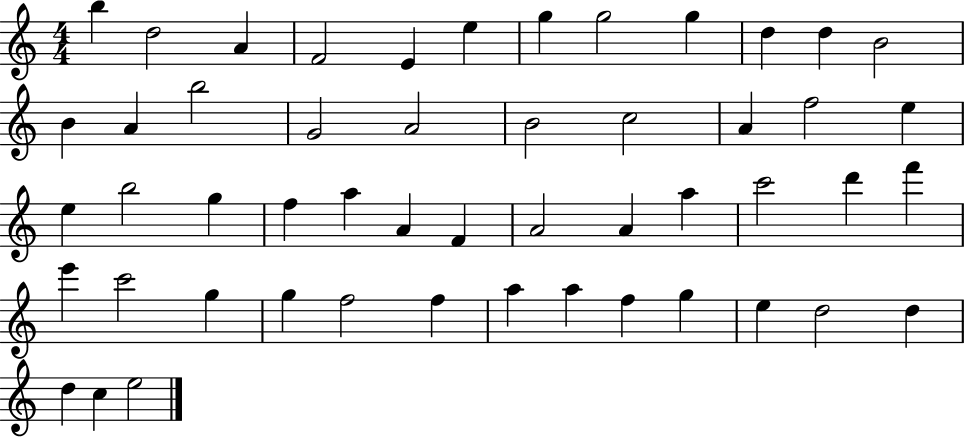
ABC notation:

X:1
T:
M:4/4
L:1/8
K:C
b2 d4 A2 | F4 E2 e2 | g2 g4 g2 | d2 d2 B4 |
B2 A2 b4 | G4 A4 | B4 c4 | A2 f4 e2 |
e2 b4 g2 | f2 a2 A2 F2 | A4 A2 a2 | c'4 d'2 f'2 |
e'2 c'4 g2 | g2 f4 f2 | a2 a2 f2 g2 | e2 d4 d2 |
d2 c2 e4 |]